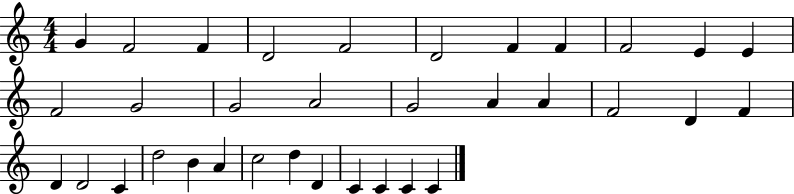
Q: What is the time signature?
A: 4/4